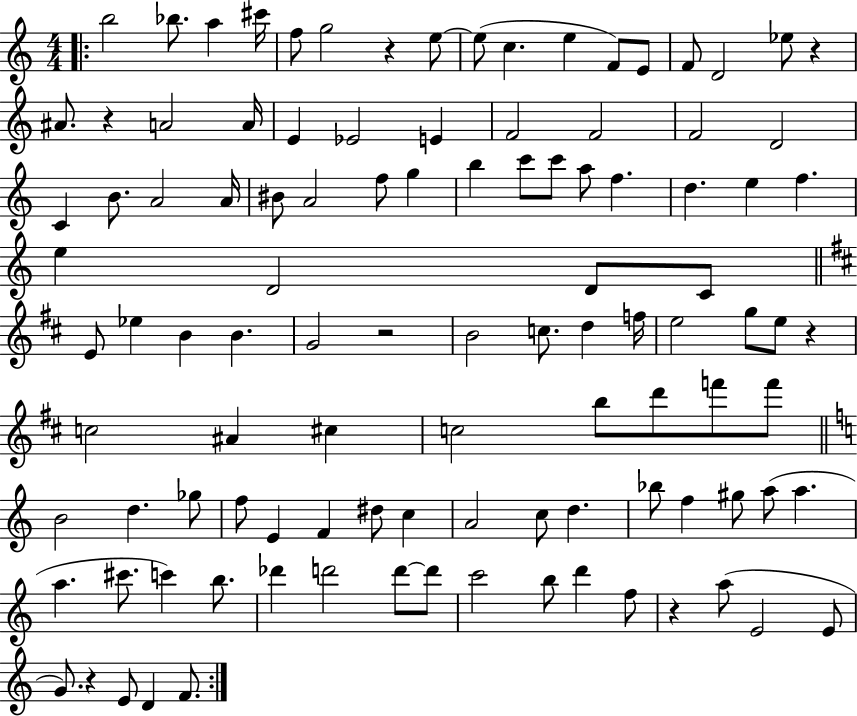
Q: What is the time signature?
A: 4/4